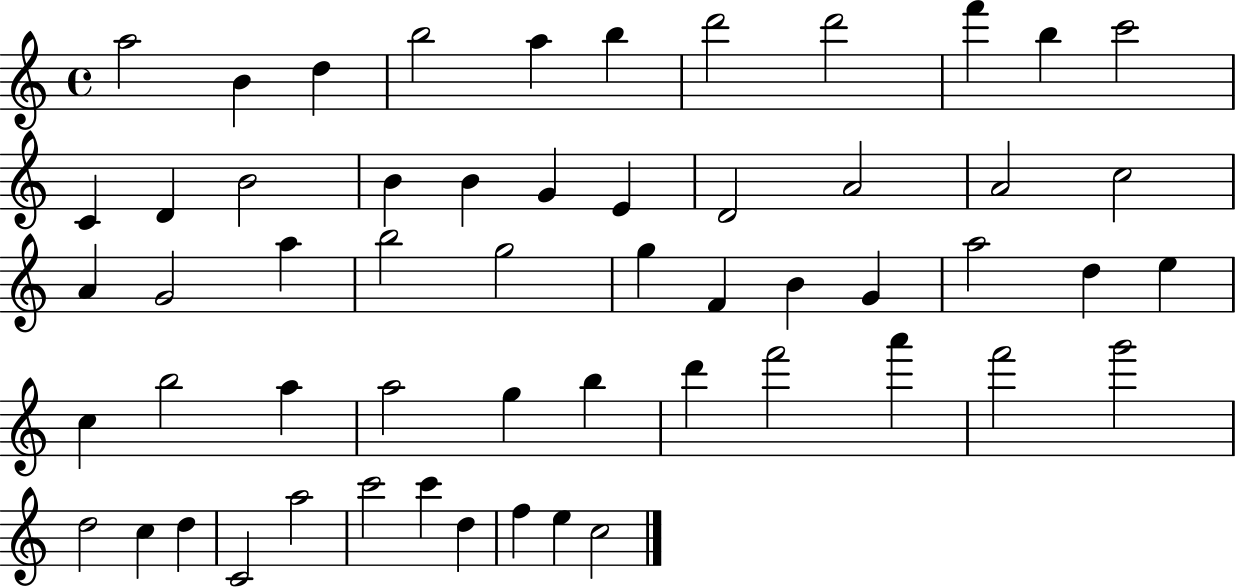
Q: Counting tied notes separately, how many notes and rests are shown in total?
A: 56